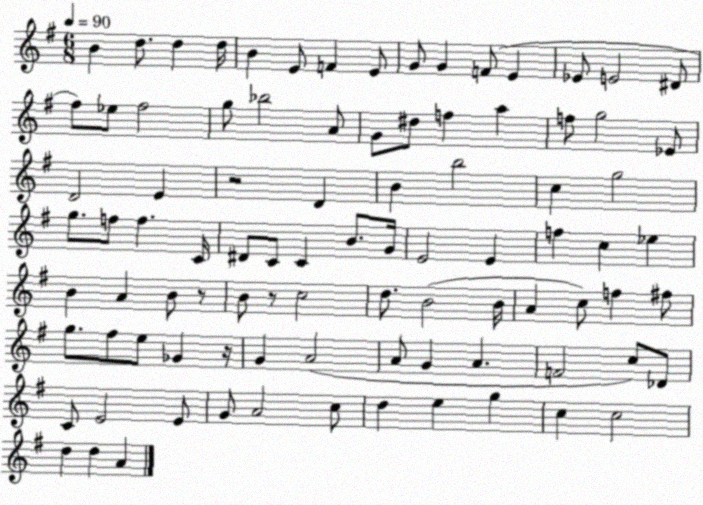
X:1
T:
M:6/8
L:1/8
Q:1/4=90
K:G
B2 d3/2 d2 d/2 | B2 E =F2 E | G G2 (=F E2 | _E =E4 ^D |
f) _e f4 | g _b4 A | G ^d =f2 a2 | =f g4 _E |
D4 E2 | z4 D2 | B2 b4 | c2 g4 |
g3/2 =f =f3 C/2 | ^D C C2 B3/2 G/2 | E4 E2 | =f2 c2 _e2 |
B2 A2 B z | B z c4 | d3/2 (B4 B/2 | A2 c) =f2 ^f |
g3/2 f e _G2 z/2 | G2 (A4 | A G2 A3 | =F4 c) _D |
C E4 E | G A4 c | d2 e2 g2 | c2 c4 |
d2 d2 A2 |]